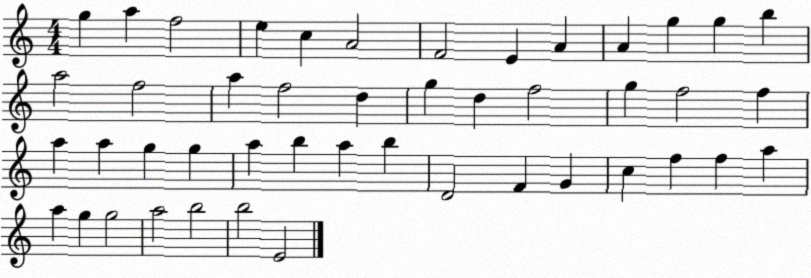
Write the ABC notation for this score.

X:1
T:
M:4/4
L:1/8
K:C
g2 a2 f4 | e2 c2 A4 | F4 E2 A2 | A2 g2 g2 b2 |
a4 f4 | a2 f4 d2 | g2 d2 f4 | g2 f4 f2 |
a2 a2 g2 g2 | a2 b2 a2 b2 | D4 F2 G2 | c2 f2 f2 a2 |
a2 g2 g4 | a4 b4 | b4 E4 |]